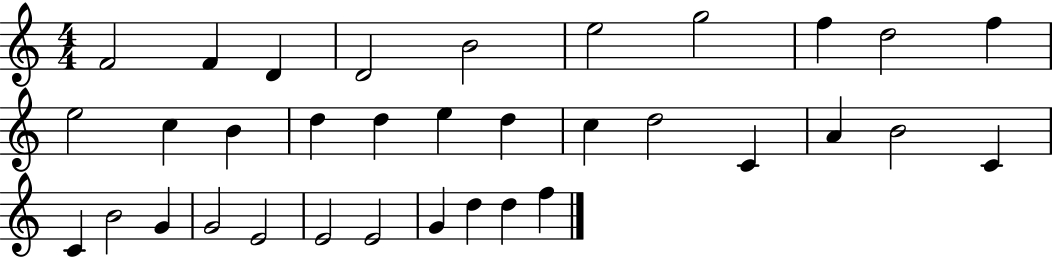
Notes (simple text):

F4/h F4/q D4/q D4/h B4/h E5/h G5/h F5/q D5/h F5/q E5/h C5/q B4/q D5/q D5/q E5/q D5/q C5/q D5/h C4/q A4/q B4/h C4/q C4/q B4/h G4/q G4/h E4/h E4/h E4/h G4/q D5/q D5/q F5/q